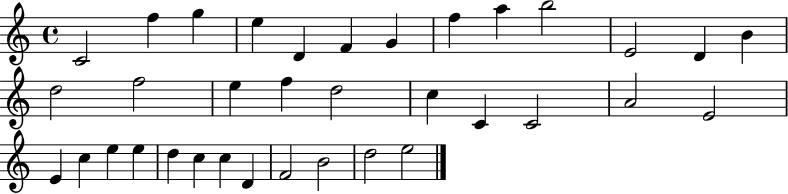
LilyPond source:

{
  \clef treble
  \time 4/4
  \defaultTimeSignature
  \key c \major
  c'2 f''4 g''4 | e''4 d'4 f'4 g'4 | f''4 a''4 b''2 | e'2 d'4 b'4 | \break d''2 f''2 | e''4 f''4 d''2 | c''4 c'4 c'2 | a'2 e'2 | \break e'4 c''4 e''4 e''4 | d''4 c''4 c''4 d'4 | f'2 b'2 | d''2 e''2 | \break \bar "|."
}